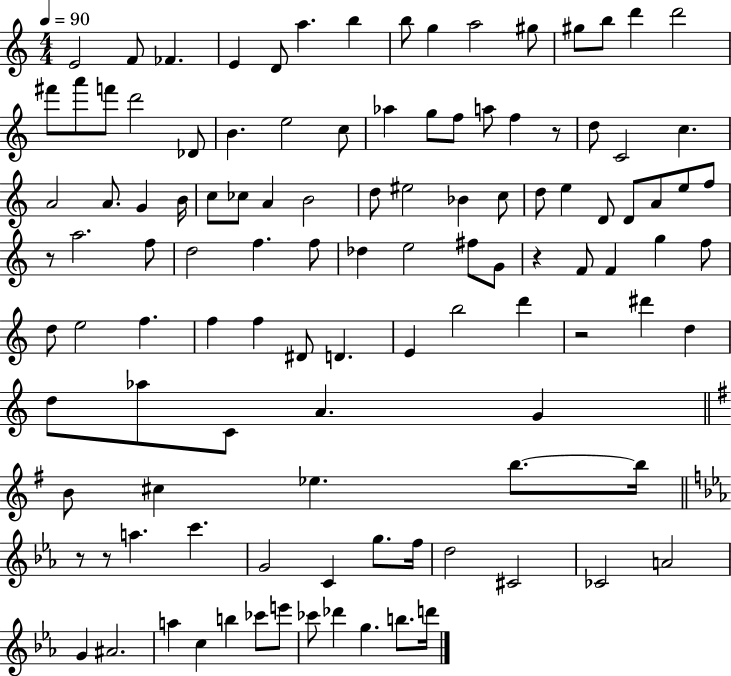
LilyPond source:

{
  \clef treble
  \numericTimeSignature
  \time 4/4
  \key c \major
  \tempo 4 = 90
  e'2 f'8 fes'4. | e'4 d'8 a''4. b''4 | b''8 g''4 a''2 gis''8 | gis''8 b''8 d'''4 d'''2 | \break fis'''8 a'''8 f'''8 d'''2 des'8 | b'4. e''2 c''8 | aes''4 g''8 f''8 a''8 f''4 r8 | d''8 c'2 c''4. | \break a'2 a'8. g'4 b'16 | c''8 ces''8 a'4 b'2 | d''8 eis''2 bes'4 c''8 | d''8 e''4 d'8 d'8 a'8 e''8 f''8 | \break r8 a''2. f''8 | d''2 f''4. f''8 | des''4 e''2 fis''8 g'8 | r4 f'8 f'4 g''4 f''8 | \break d''8 e''2 f''4. | f''4 f''4 dis'8 d'4. | e'4 b''2 d'''4 | r2 dis'''4 d''4 | \break d''8 aes''8 c'8 a'4. g'4 | \bar "||" \break \key g \major b'8 cis''4 ees''4. b''8.~ b''16 | \bar "||" \break \key c \minor r8 r8 a''4. c'''4. | g'2 c'4 g''8. f''16 | d''2 cis'2 | ces'2 a'2 | \break g'4 ais'2. | a''4 c''4 b''4 ces'''8 e'''8 | ces'''8 des'''4 g''4. b''8. d'''16 | \bar "|."
}